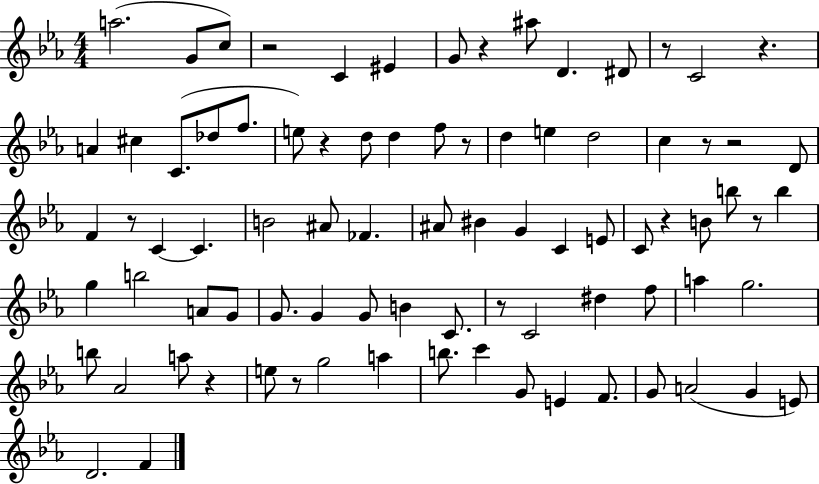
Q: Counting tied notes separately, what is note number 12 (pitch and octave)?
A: C#5